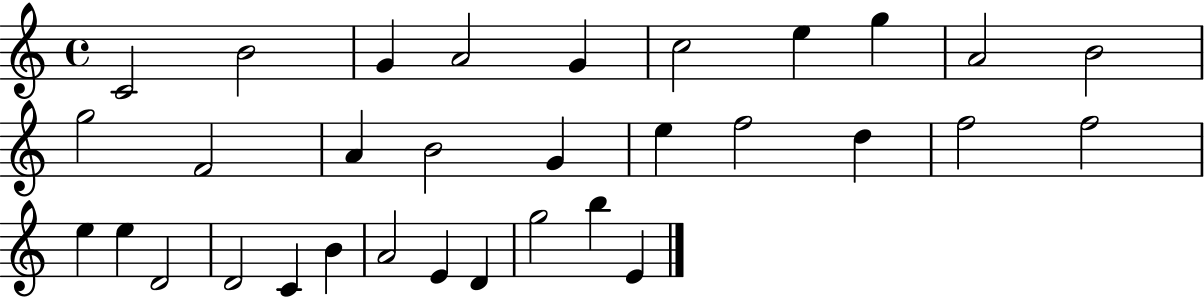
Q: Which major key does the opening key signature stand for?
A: C major